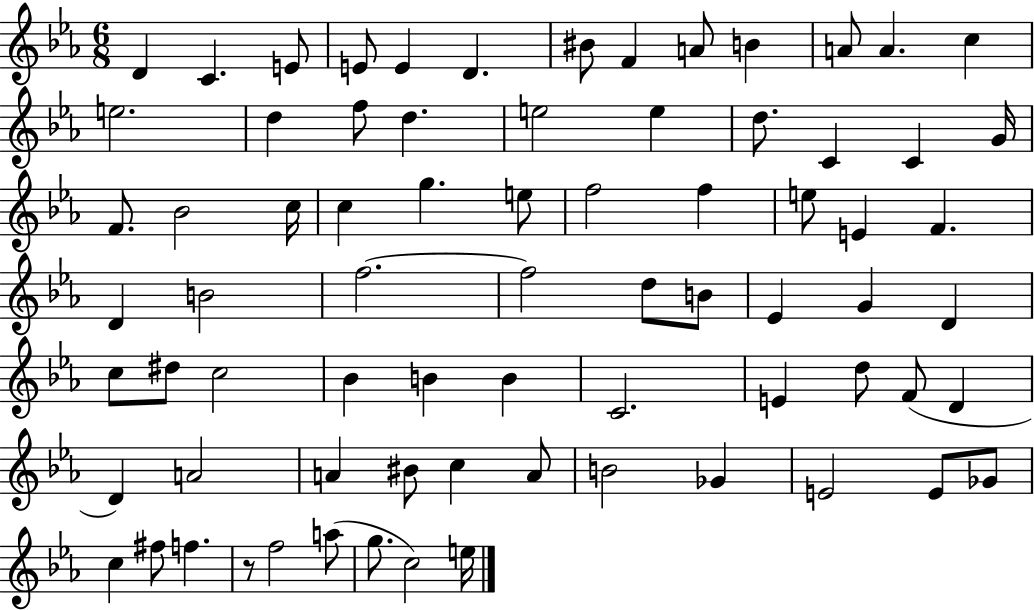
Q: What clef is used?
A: treble